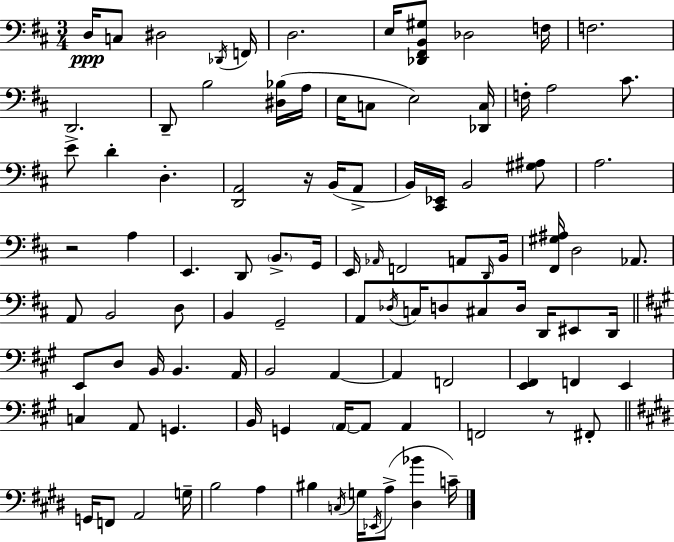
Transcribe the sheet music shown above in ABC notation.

X:1
T:
M:3/4
L:1/8
K:D clef=bass
!ppp!D,/2 =C, ^D,4 {/_D,,/2} =F,,/2 | D,6 | E,/2 [_D,,F,,B,,^G,] _D,4 =F,/2 | =F,6 |
D,,6 | !tenuto!D,, B,4 ([^D,_B,]/2 A,/2 | E,/2 =C, E,4) [_D,,=C,]/2 | .=F,/2 A,4 C3/2 |
!accent!E .D2 .D,3 | [D,,A,,]4 z/2 (B,,/2 !accent!A,, | B,,/2) [C,,_E,,]/2 B,,4 [^G,^A,] | A,6 |
z4 A,2 | E,,3 D,, !accent!B,,3/2 G,,/2 | E,,/2 {_A,,/2} =F,,4 =A,, {D,,/2} B,,/2 | [F,,^G,^A,]/2 D,4 _A,,3/2 |
A,, B,,4 D, | B,,2 !tenuto!G,,4 | A,, {/_D,/2} =C,/2 =D, ^C, =D,/2 =D,,/2 ^E,, =D,,/2 ||
K:A clef=bass
E,, D, B,,/2 B,,3 A,,/2 | B,,4 A,,2- | A,,2 =F,,4 | [E,,F,,]2 =F,,2 E,,2 |
=C,2 A,, =G,,3 | B,,/2 =G,,2 A,,/2- A,, A,,2 | =F,,4 z .^F,, ||
K:E clef=bass
=G,,/2 =F,, A,,4 !tenuto!=G,/2 | B,4 A,2 | ^B,2 {/=C,/2} =G,/2 {/_E,,/2} (!accent!A, [D,_B]2 !tenuto!=C/2) |]